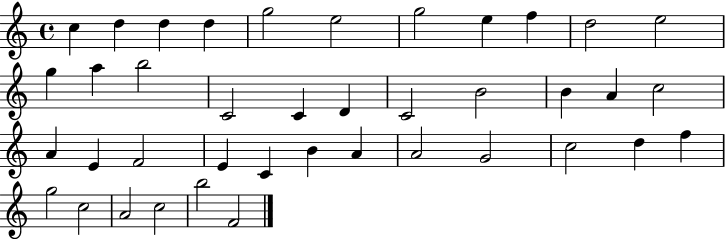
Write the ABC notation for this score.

X:1
T:
M:C
L:1/8
K:C
c2 d2 d2 d2 | g4 e4 | g4 e2 f2 | d4 e4 |
g2 a2 b4 | C4 C2 D2 | C4 B4 | B2 A2 c4 |
A2 E2 F4 | E2 C2 B2 A2 | A4 G4 | c4 d2 f2 |
g4 c4 | A4 c4 | b4 F4 |]